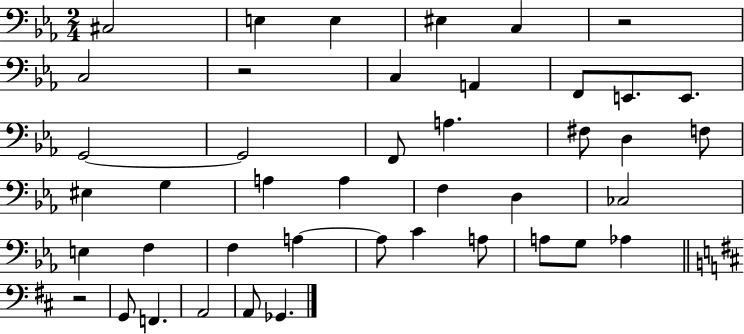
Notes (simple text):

C#3/h E3/q E3/q E#3/q C3/q R/h C3/h R/h C3/q A2/q F2/e E2/e. E2/e. G2/h G2/h F2/e A3/q. F#3/e D3/q F3/e E#3/q G3/q A3/q A3/q F3/q D3/q Cb3/h E3/q F3/q F3/q A3/q A3/e C4/q A3/e A3/e G3/e Ab3/q R/h G2/e F2/q. A2/h A2/e Gb2/q.